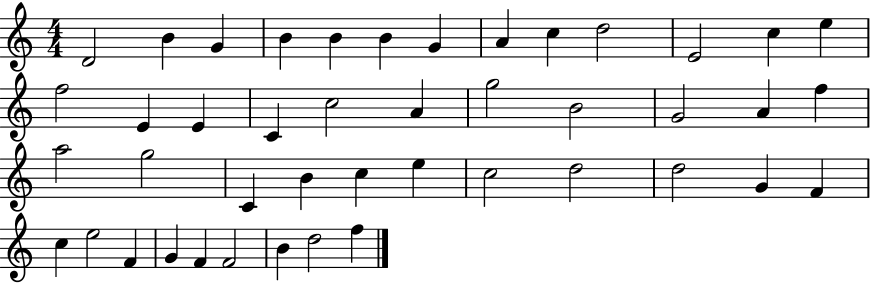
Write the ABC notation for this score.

X:1
T:
M:4/4
L:1/8
K:C
D4 B2 G2 | B2 B2 B2 G2 | A2 c2 d4 | E4 c2 e2 |
f4 E2 E2 | C2 c4 A2 | g4 B4 | G4 A2 f2 |
a4 g4 | C2 B2 c2 e2 | c4 d4 | d4 G2 F2 |
c2 e4 F2 | G2 F2 F4 | B2 d4 f2 |]